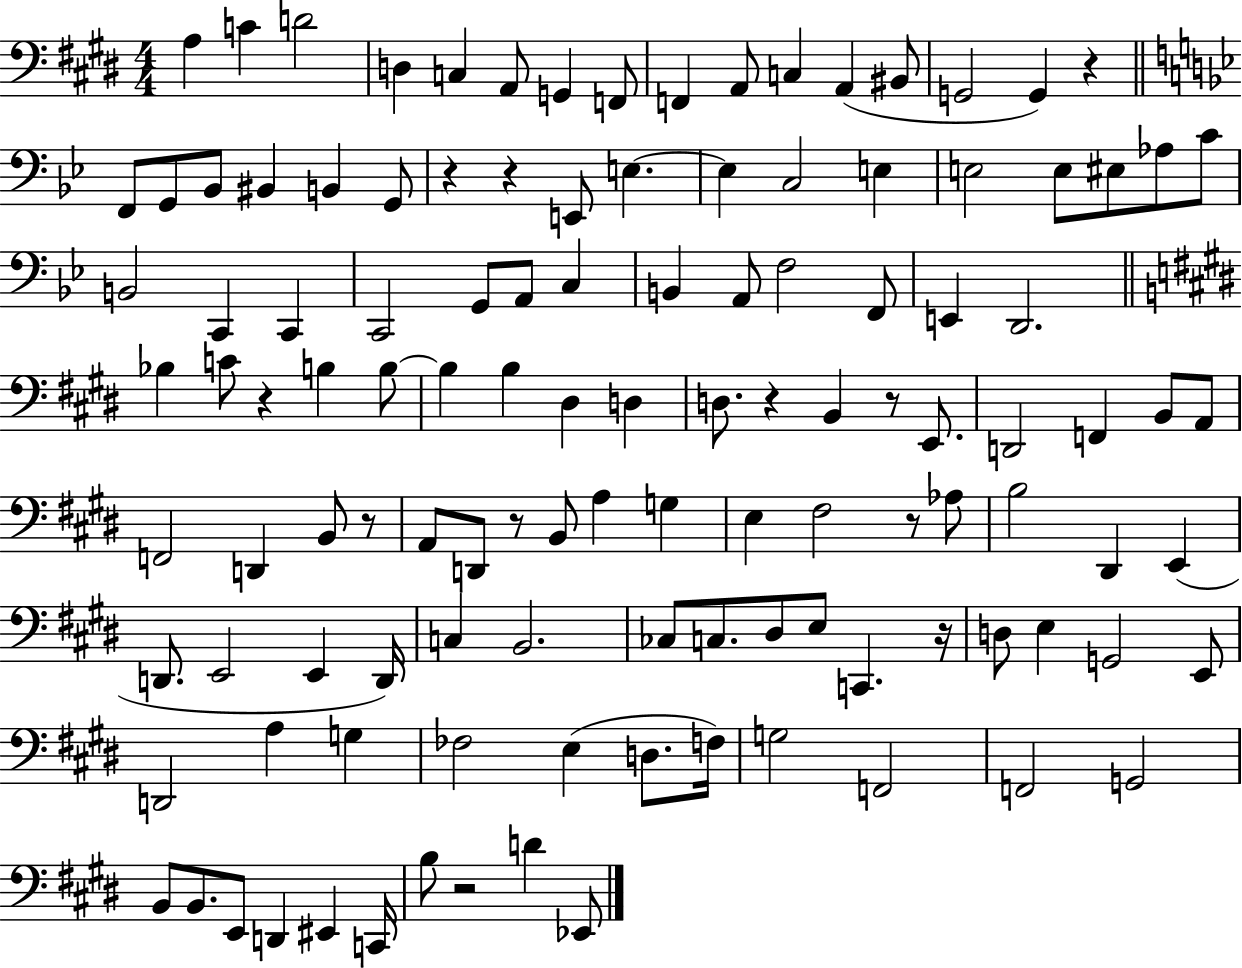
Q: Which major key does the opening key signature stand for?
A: E major